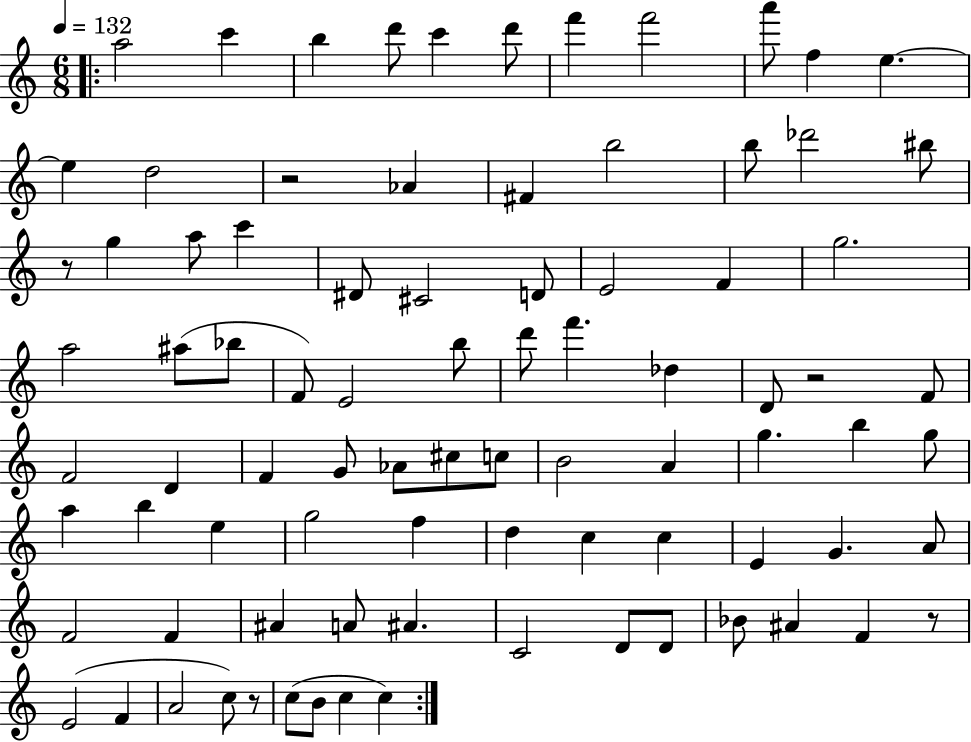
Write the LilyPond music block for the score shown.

{
  \clef treble
  \numericTimeSignature
  \time 6/8
  \key c \major
  \tempo 4 = 132
  \repeat volta 2 { \bar ".|:" a''2 c'''4 | b''4 d'''8 c'''4 d'''8 | f'''4 f'''2 | a'''8 f''4 e''4.~ | \break e''4 d''2 | r2 aes'4 | fis'4 b''2 | b''8 des'''2 bis''8 | \break r8 g''4 a''8 c'''4 | dis'8 cis'2 d'8 | e'2 f'4 | g''2. | \break a''2 ais''8( bes''8 | f'8) e'2 b''8 | d'''8 f'''4. des''4 | d'8 r2 f'8 | \break f'2 d'4 | f'4 g'8 aes'8 cis''8 c''8 | b'2 a'4 | g''4. b''4 g''8 | \break a''4 b''4 e''4 | g''2 f''4 | d''4 c''4 c''4 | e'4 g'4. a'8 | \break f'2 f'4 | ais'4 a'8 ais'4. | c'2 d'8 d'8 | bes'8 ais'4 f'4 r8 | \break e'2( f'4 | a'2 c''8) r8 | c''8( b'8 c''4 c''4) | }
}